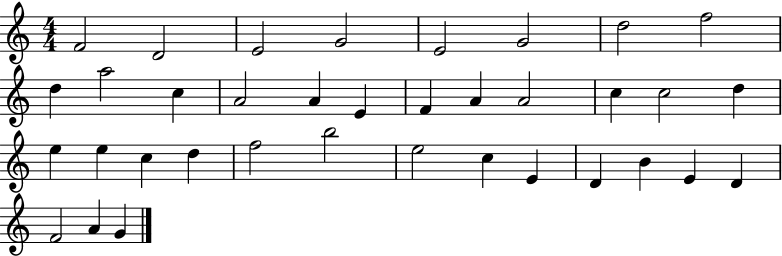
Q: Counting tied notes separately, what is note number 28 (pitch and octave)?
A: C5